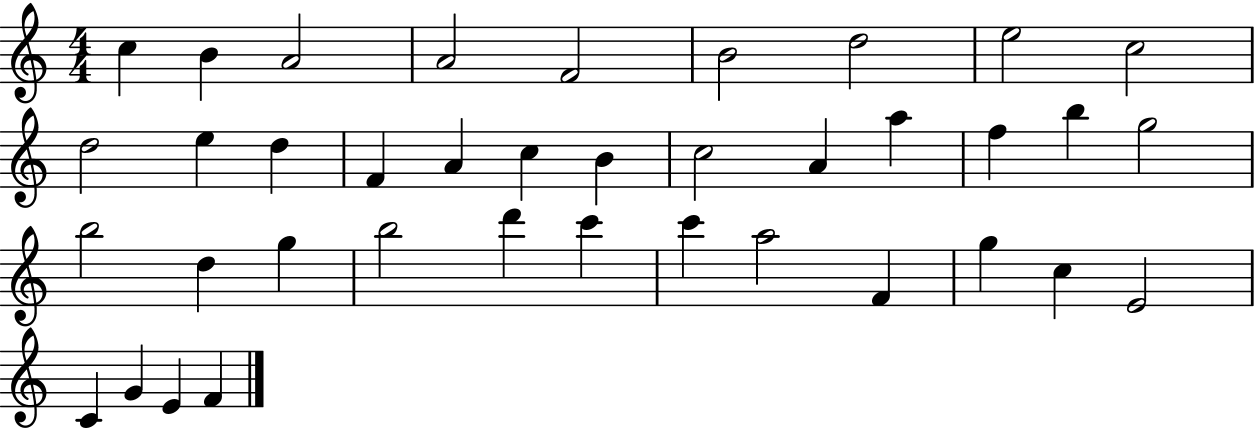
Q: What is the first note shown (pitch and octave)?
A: C5